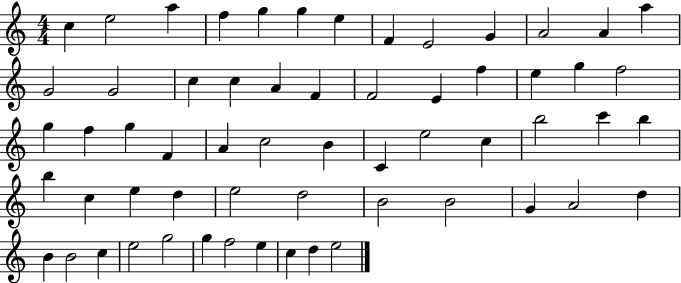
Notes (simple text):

C5/q E5/h A5/q F5/q G5/q G5/q E5/q F4/q E4/h G4/q A4/h A4/q A5/q G4/h G4/h C5/q C5/q A4/q F4/q F4/h E4/q F5/q E5/q G5/q F5/h G5/q F5/q G5/q F4/q A4/q C5/h B4/q C4/q E5/h C5/q B5/h C6/q B5/q B5/q C5/q E5/q D5/q E5/h D5/h B4/h B4/h G4/q A4/h D5/q B4/q B4/h C5/q E5/h G5/h G5/q F5/h E5/q C5/q D5/q E5/h